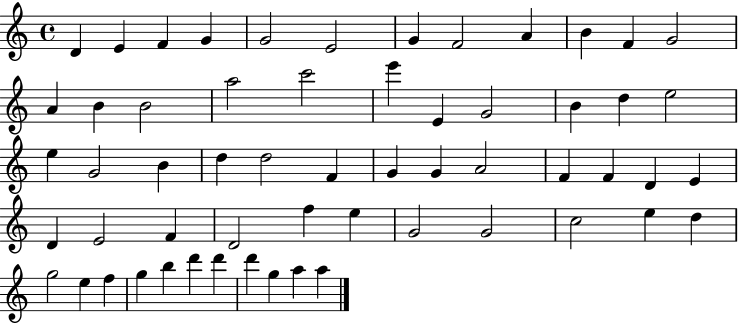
X:1
T:
M:C
L:1/8
K:C
D2 E2 F2 G2 | G4 E4 | G2 F4 A2 | B2 F2 G4 |
A2 B2 B4 | a4 c'4 | e'2 E2 G4 | B2 d2 e4 |
e2 G4 B2 | d2 d4 F2 | G2 G2 A4 | F2 F2 D2 E2 |
D2 E4 F2 | D4 f2 e2 | G4 G4 | c4 e2 d2 |
g4 e2 f2 | g2 b2 d'2 d'2 | d'2 g2 a2 a2 |]